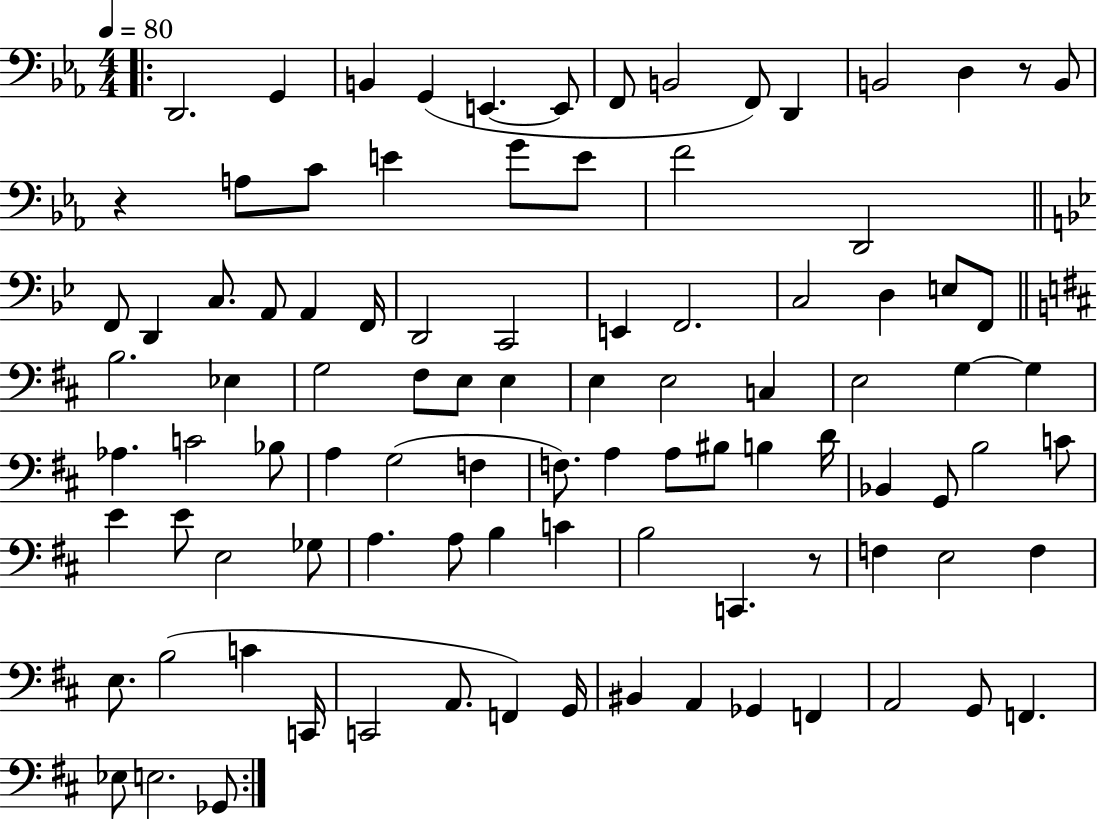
X:1
T:
M:4/4
L:1/8
Q:1/4=80
K:Eb clef=bass
|: D,,6 G,,2 | =B,,2 (G,,2 =E,,3- =E,, | F,, =B,,4 F,,) D,,2 | =B,,4 D,2 z =B,, |
z2 =A, C =E2 G =E | F4 D,,4 ||
K:Bb clef=bass
F,, D,,2 C,3/2 A,, A,,2 F,,/2 | D,,4 C,,4 | =E,,2 F,,6 | C,4 D,2 =E, F,, ||
K:Bm clef=bass
B,6 _E,2 | G,4 F, E, E,2 | E,2 E,4 =C,2 | E,4 G,2- G,2 |
_A,3 =C4 _B, | A,2 (G,4 =F,2 | =F,3/2) A,2 A, ^B, =B,2 D/2 | _B,,2 G,, =B,4 =C |
E2 E E,4 _G, | A,3 A, B,2 =C2 | B,4 =C,,3 z | =F,2 E,4 =F,2 |
E,3/2 (B,4 =C2 =C,,/2 | =C,,4 A,,3/2 =F,,2) G,,/2 | ^B,,2 A,,2 _G,,2 =F,,2 | A,,4 G,, =F,,3 |
_E, =E,6 _G,, :|